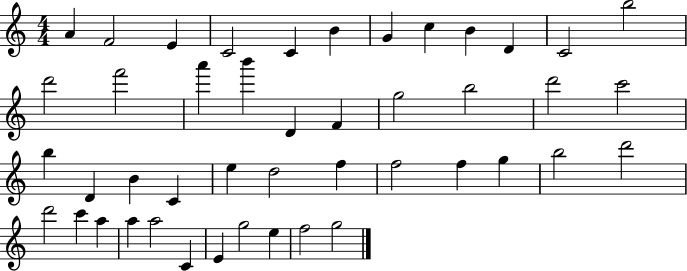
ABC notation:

X:1
T:
M:4/4
L:1/8
K:C
A2 F4 E2 | C4 C2 B2 | G2 c2 B2 D2 | C4 b4 |
d'4 f'4 | a'2 b'2 D2 F2 | g4 b4 | d'4 c'4 |
b2 D2 B2 C2 | e2 d4 f2 | f4 f2 g2 | b4 d'4 |
d'4 c'2 a2 | a2 a4 C2 | E2 g4 e2 | f4 g4 |]